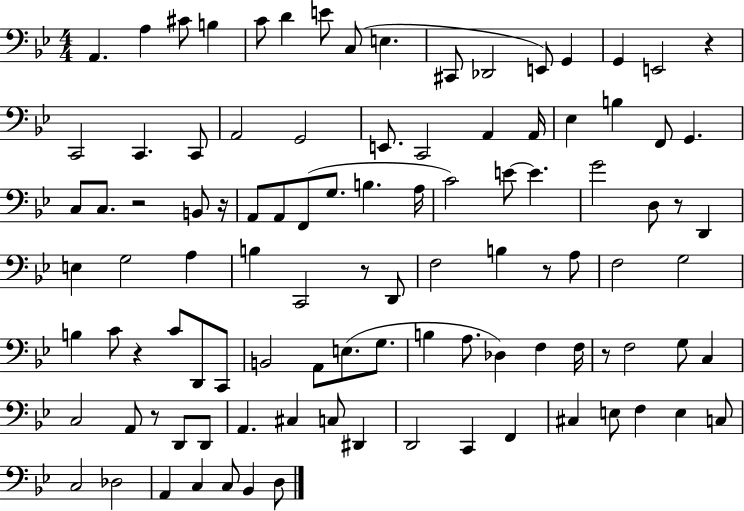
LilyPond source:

{
  \clef bass
  \numericTimeSignature
  \time 4/4
  \key bes \major
  a,4. a4 cis'8 b4 | c'8 d'4 e'8 c8( e4. | cis,8 des,2 e,8) g,4 | g,4 e,2 r4 | \break c,2 c,4. c,8 | a,2 g,2 | e,8. c,2 a,4 a,16 | ees4 b4 f,8 g,4. | \break c8 c8. r2 b,8 r16 | a,8 a,8 f,8( g8. b4. a16 | c'2) e'8~ e'4. | g'2 d8 r8 d,4 | \break e4 g2 a4 | b4 c,2 r8 d,8 | f2 b4 r8 a8 | f2 g2 | \break b4 c'8 r4 c'8 d,8 c,8 | b,2 a,8 e8.( g8. | b4 a8. des4) f4 f16 | r8 f2 g8 c4 | \break c2 a,8 r8 d,8 d,8 | a,4. cis4 c8 dis,4 | d,2 c,4 f,4 | cis4 e8 f4 e4 c8 | \break c2 des2 | a,4 c4 c8 bes,4 d8 | \bar "|."
}